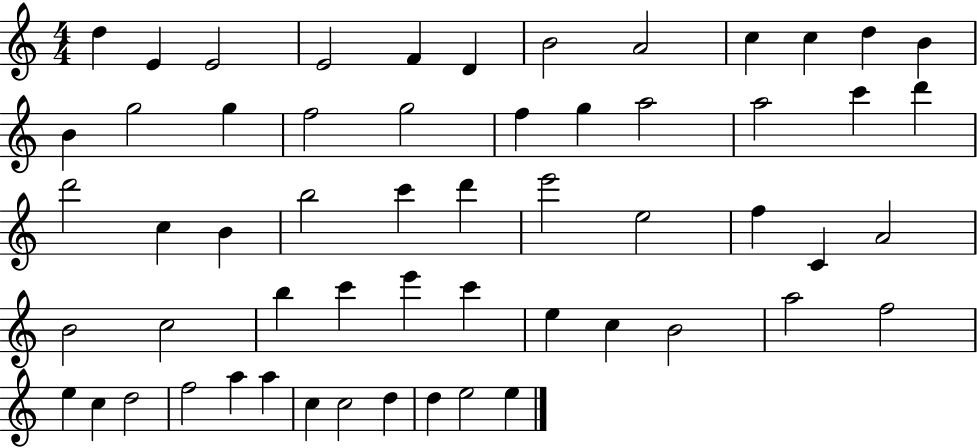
D5/q E4/q E4/h E4/h F4/q D4/q B4/h A4/h C5/q C5/q D5/q B4/q B4/q G5/h G5/q F5/h G5/h F5/q G5/q A5/h A5/h C6/q D6/q D6/h C5/q B4/q B5/h C6/q D6/q E6/h E5/h F5/q C4/q A4/h B4/h C5/h B5/q C6/q E6/q C6/q E5/q C5/q B4/h A5/h F5/h E5/q C5/q D5/h F5/h A5/q A5/q C5/q C5/h D5/q D5/q E5/h E5/q